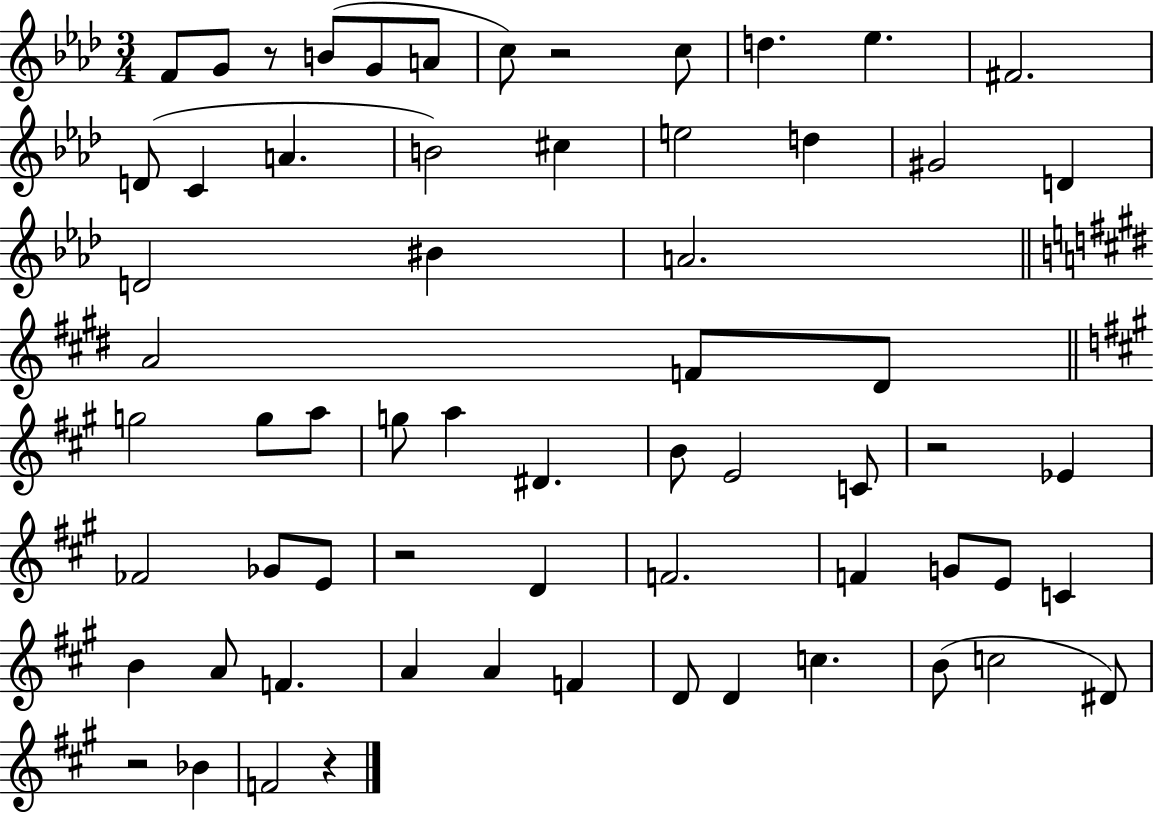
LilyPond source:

{
  \clef treble
  \numericTimeSignature
  \time 3/4
  \key aes \major
  f'8 g'8 r8 b'8( g'8 a'8 | c''8) r2 c''8 | d''4. ees''4. | fis'2. | \break d'8( c'4 a'4. | b'2) cis''4 | e''2 d''4 | gis'2 d'4 | \break d'2 bis'4 | a'2. | \bar "||" \break \key e \major a'2 f'8 dis'8 | \bar "||" \break \key a \major g''2 g''8 a''8 | g''8 a''4 dis'4. | b'8 e'2 c'8 | r2 ees'4 | \break fes'2 ges'8 e'8 | r2 d'4 | f'2. | f'4 g'8 e'8 c'4 | \break b'4 a'8 f'4. | a'4 a'4 f'4 | d'8 d'4 c''4. | b'8( c''2 dis'8) | \break r2 bes'4 | f'2 r4 | \bar "|."
}